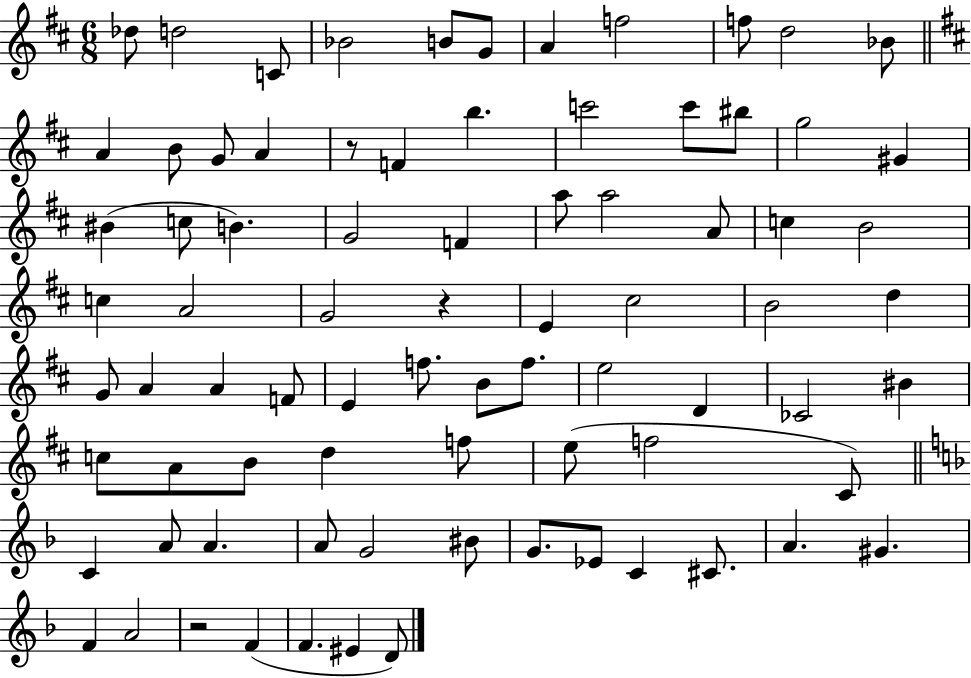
{
  \clef treble
  \numericTimeSignature
  \time 6/8
  \key d \major
  des''8 d''2 c'8 | bes'2 b'8 g'8 | a'4 f''2 | f''8 d''2 bes'8 | \break \bar "||" \break \key d \major a'4 b'8 g'8 a'4 | r8 f'4 b''4. | c'''2 c'''8 bis''8 | g''2 gis'4 | \break bis'4( c''8 b'4.) | g'2 f'4 | a''8 a''2 a'8 | c''4 b'2 | \break c''4 a'2 | g'2 r4 | e'4 cis''2 | b'2 d''4 | \break g'8 a'4 a'4 f'8 | e'4 f''8. b'8 f''8. | e''2 d'4 | ces'2 bis'4 | \break c''8 a'8 b'8 d''4 f''8 | e''8( f''2 cis'8) | \bar "||" \break \key f \major c'4 a'8 a'4. | a'8 g'2 bis'8 | g'8. ees'8 c'4 cis'8. | a'4. gis'4. | \break f'4 a'2 | r2 f'4( | f'4. eis'4 d'8) | \bar "|."
}